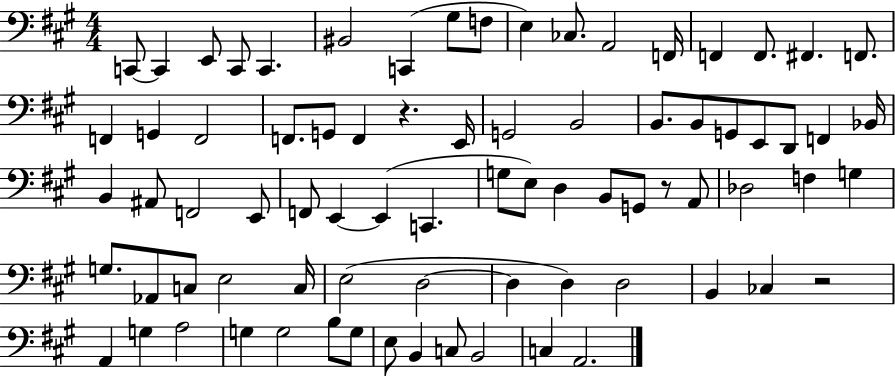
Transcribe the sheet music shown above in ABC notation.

X:1
T:
M:4/4
L:1/8
K:A clef=bass
=C,,- =C,,2 E,, =C,, =C,,3 | ^B,,4 (=C,,2 G, =F, | E,2) _C,3/2 A,,4 =F,,/2 | =F,,2 =F,,3/2 ^F,,3 =F,,3/2 |
=F,,2 =G,,2 =F,,4 | =F,,3/2 =G,, =F,,2 z3 E,,/2 | =G,,4 B,,4 | B,,3/2 B,, =G,, E,, D,, =F,,2 _B,,/2 |
B,,2 ^A,, =F,,4 E,, | =F,, E,,2- (E,,2 =C,,3 | =G, E,) D,2 B,, =G,, z A,, | _D,4 =F,2 =G,2 |
=G,3/2 _A,, =C, E,4 =C,/2 | (E,4 D,4- | D,2 D,2) D,4 | B,,2 _C,2 z4 |
A,,2 =G,2 A,4 | =G,2 =G,4 B, =G, | E, B,,2 =C, B,,4 | =C,2 A,,6 |]